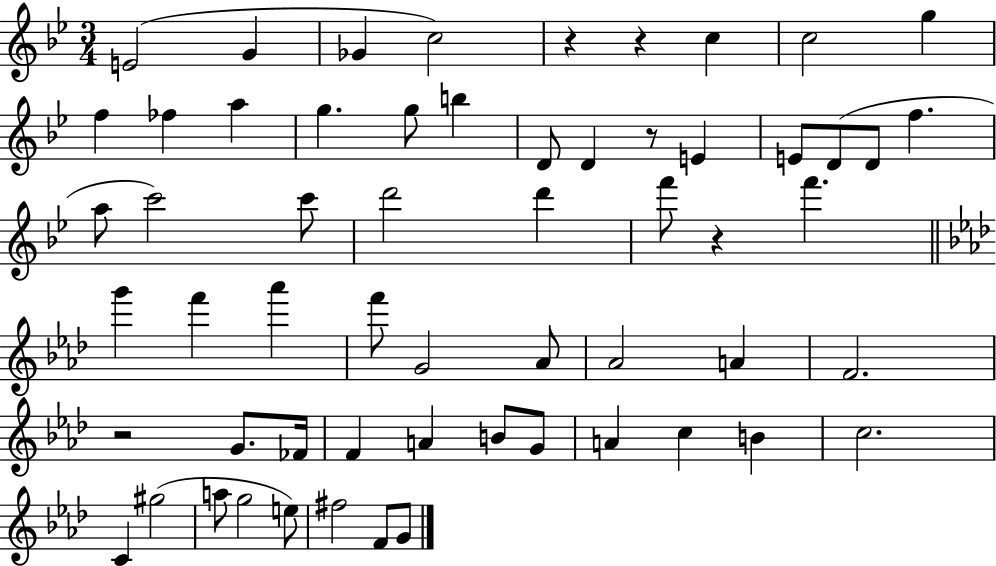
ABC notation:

X:1
T:
M:3/4
L:1/8
K:Bb
(=E4 G2 | _G2 c4) | z2 z2 c2 | c4 g2 |
f2 _f2 a2 | g3 g =b2 | D D2 z =E2 | =E (D D f3 |
a c'4) c' | d'4 d'2 | f' z2 f'3 ||
K:Ab
g'2 f'2 a'2 | f' G4 A | A4 =A2 | F6 |
z4 G3/2 _F/2 | F2 =A2 =B G | =A2 c2 =B2 | c6 |
C2 (^g4 | =a g4 =e) | ^f4 =F G |]